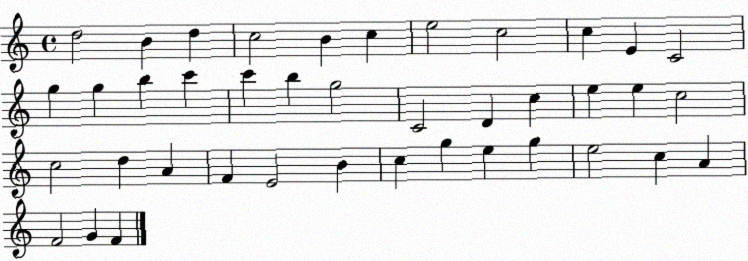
X:1
T:
M:C
L:1/8
K:C
d4 B2 d2 | c4 B2 c2 | e4 c4 | c2 E2 C4 |
g2 g2 b2 c'2 | c'2 b2 g4 | C4 D2 c2 | e2 e2 c4 |
c4 d2 A2 | F2 E4 B2 | c2 g2 e2 g2 | e4 c2 A2 |
F4 G2 F2 |]